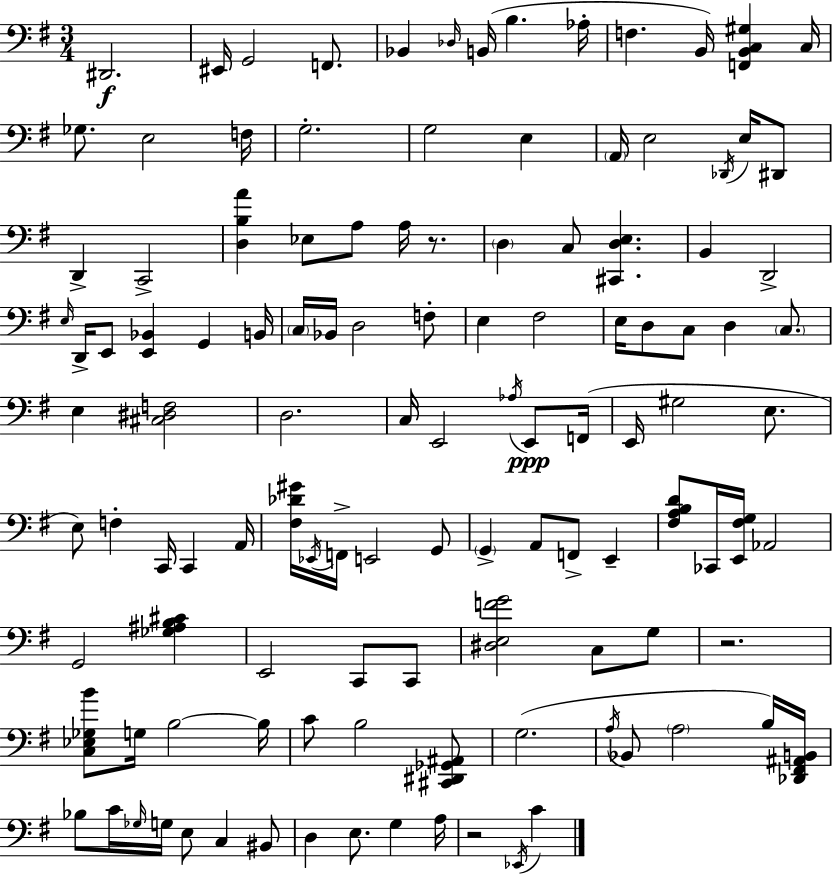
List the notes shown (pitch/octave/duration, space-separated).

D#2/h. E#2/s G2/h F2/e. Bb2/q {Db3/s} B2/s B3/q. Ab3/s F3/q. B2/s [F2,B2,C3,G#3]/q C3/s Gb3/e. E3/h F3/s G3/h. G3/h E3/q A2/s E3/h {Db2/s} E3/s D#2/e D2/q C2/h [D3,B3,A4]/q Eb3/e A3/e A3/s R/e. D3/q C3/e [C#2,D3,E3]/q. B2/q D2/h {E3/s} D2/s E2/e [E2,Bb2]/q G2/q B2/s C3/s Bb2/s D3/h F3/e E3/q F#3/h E3/s D3/e C3/e D3/q C3/e. E3/q [C#3,D#3,F3]/h D3/h. C3/s E2/h {Ab3/s} E2/e F2/s E2/s G#3/h E3/e. E3/e F3/q C2/s C2/q A2/s [F#3,Db4,G#4]/s {Eb2/s} F2/s E2/h G2/e G2/q A2/e F2/e E2/q [F#3,A3,B3,D4]/e Cb2/s [E2,F#3,G3]/s Ab2/h G2/h [Gb3,A#3,B3,C#4]/q E2/h C2/e C2/e [D#3,E3,F4,G4]/h C3/e G3/e R/h. [C3,Eb3,Gb3,B4]/e G3/s B3/h B3/s C4/e B3/h [C#2,D#2,Gb2,A#2]/e G3/h. {A3/s} Bb2/e A3/h B3/s [Db2,F#2,A#2,B2]/s Bb3/e C4/s {Gb3/s} G3/s E3/e C3/q B#2/e D3/q E3/e. G3/q A3/s R/h {Eb2/s} C4/q